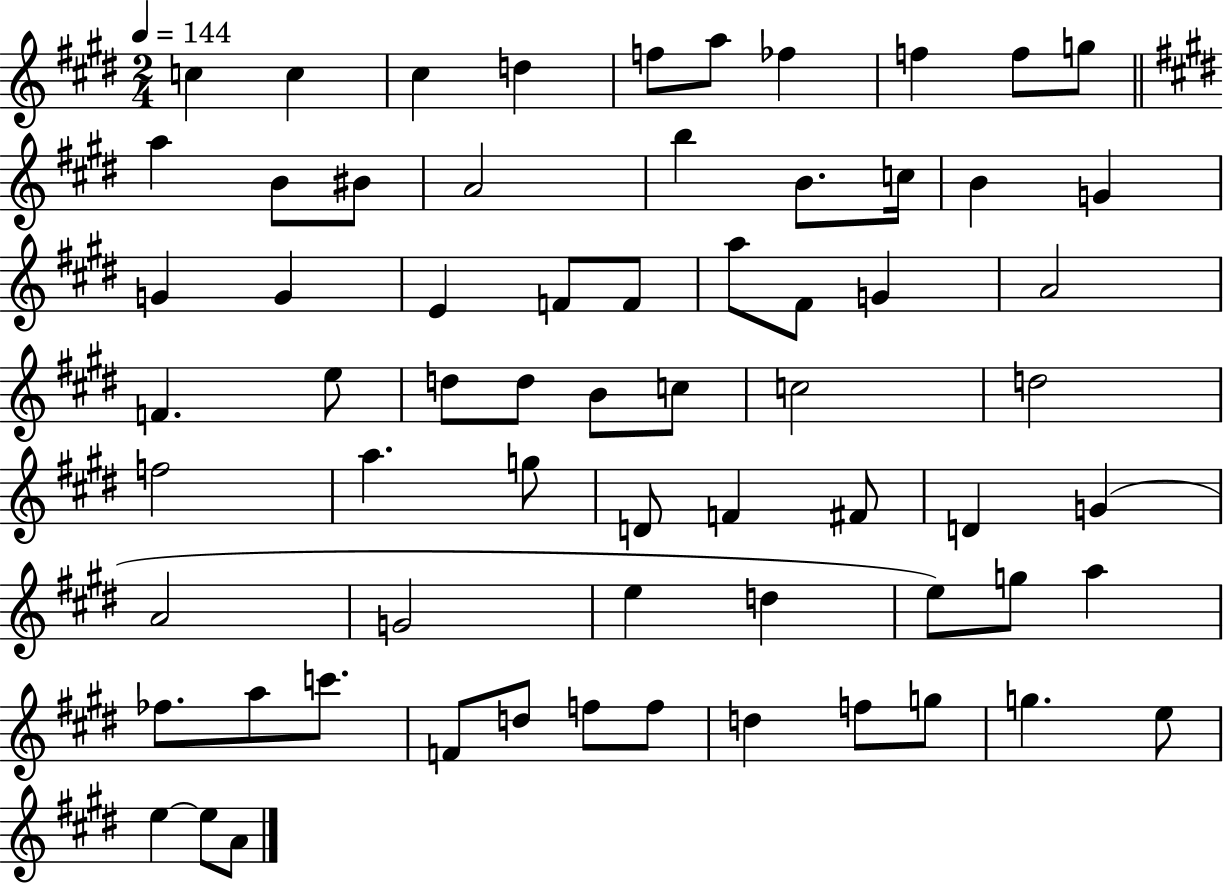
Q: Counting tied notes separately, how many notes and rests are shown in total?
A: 66